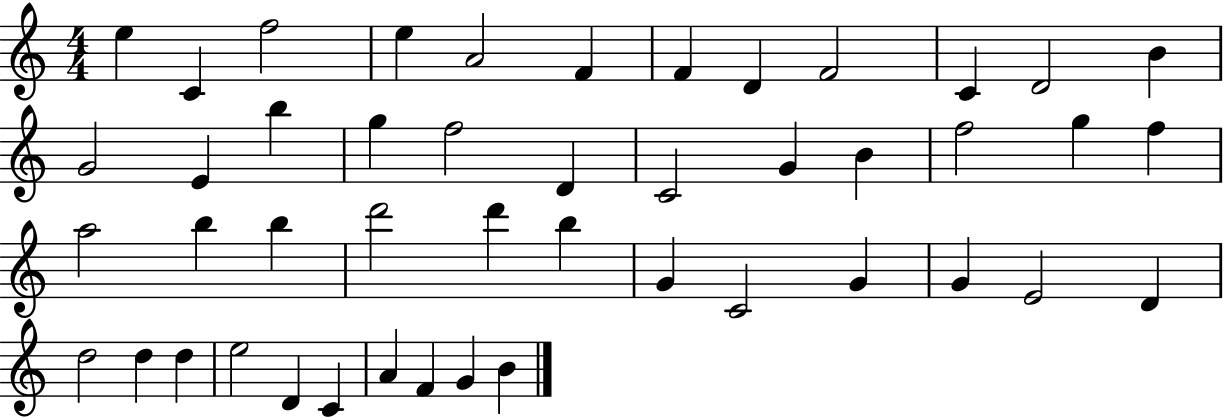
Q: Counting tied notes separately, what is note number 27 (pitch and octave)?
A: B5